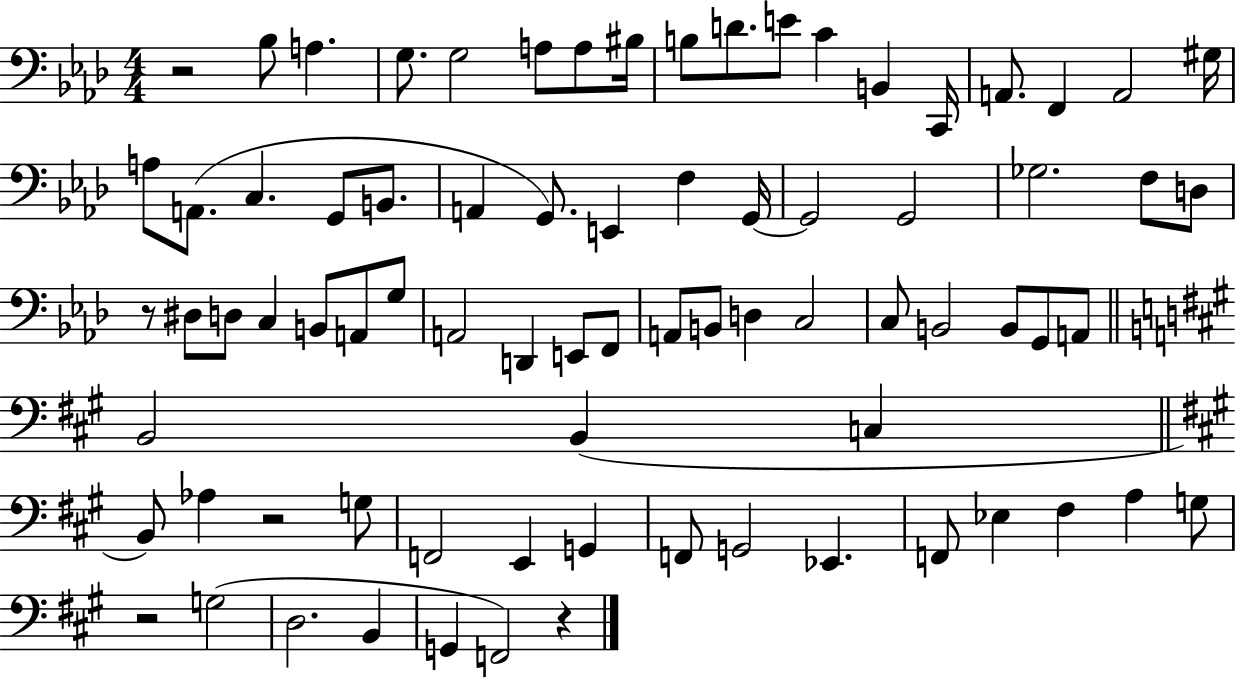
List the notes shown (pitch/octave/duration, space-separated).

R/h Bb3/e A3/q. G3/e. G3/h A3/e A3/e B#3/s B3/e D4/e. E4/e C4/q B2/q C2/s A2/e. F2/q A2/h G#3/s A3/e A2/e. C3/q. G2/e B2/e. A2/q G2/e. E2/q F3/q G2/s G2/h G2/h Gb3/h. F3/e D3/e R/e D#3/e D3/e C3/q B2/e A2/e G3/e A2/h D2/q E2/e F2/e A2/e B2/e D3/q C3/h C3/e B2/h B2/e G2/e A2/e B2/h B2/q C3/q B2/e Ab3/q R/h G3/e F2/h E2/q G2/q F2/e G2/h Eb2/q. F2/e Eb3/q F#3/q A3/q G3/e R/h G3/h D3/h. B2/q G2/q F2/h R/q